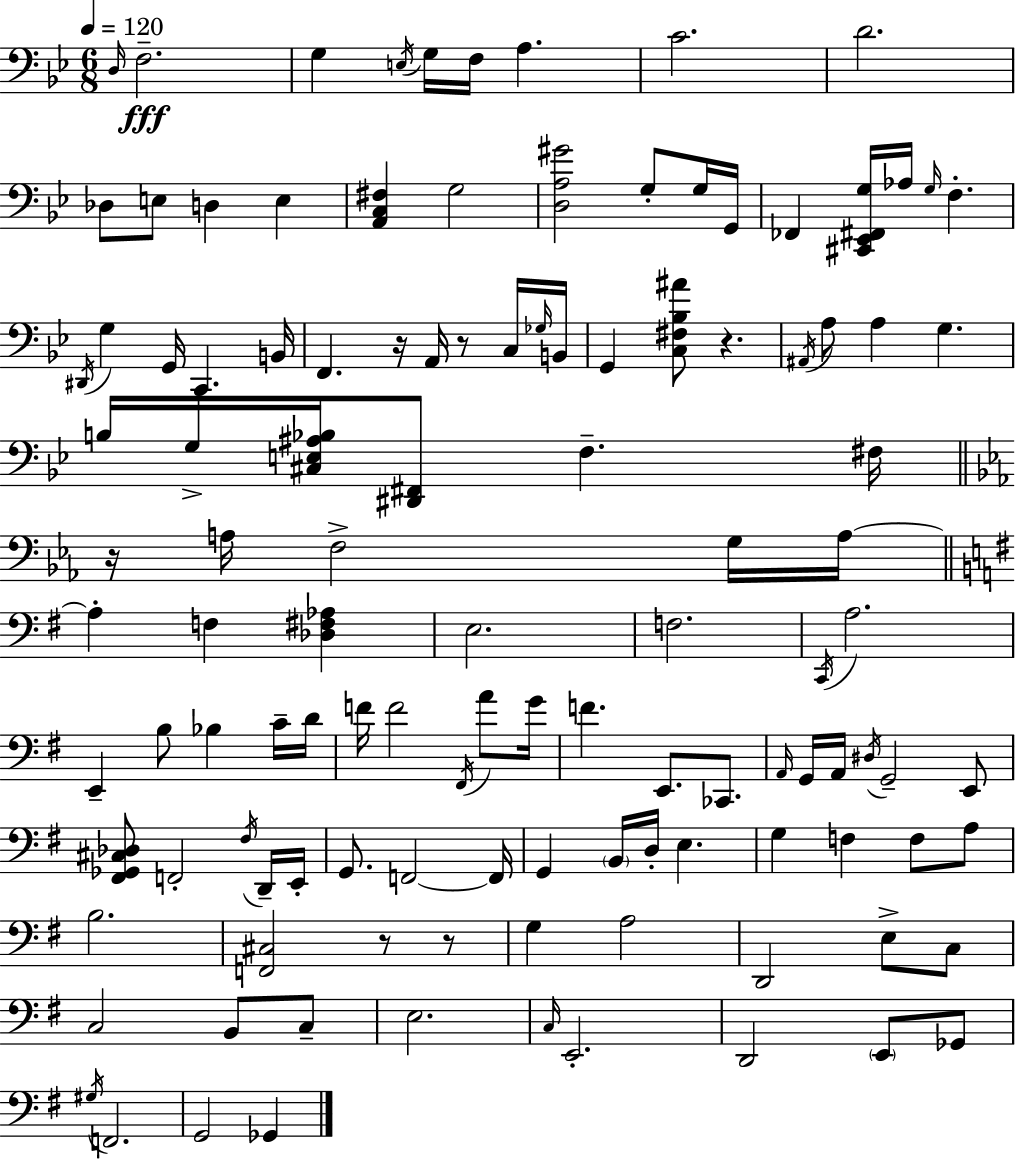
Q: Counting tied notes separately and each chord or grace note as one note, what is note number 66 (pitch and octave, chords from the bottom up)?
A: A4